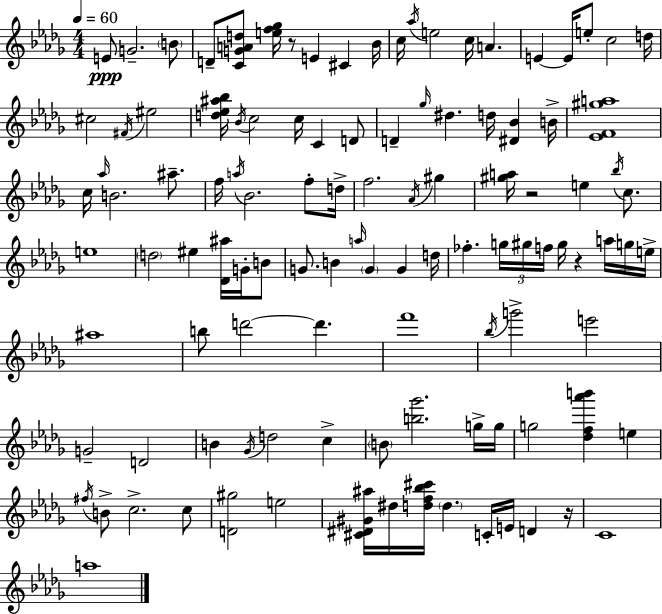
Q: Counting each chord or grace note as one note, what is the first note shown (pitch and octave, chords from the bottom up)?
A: E4